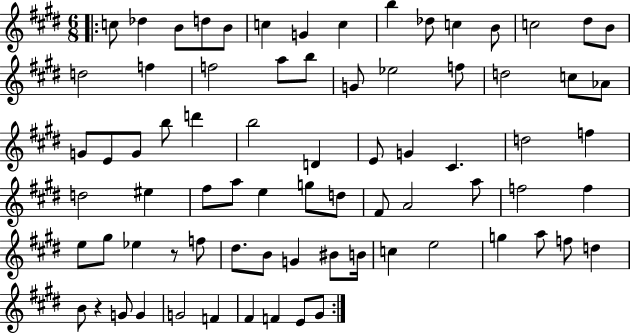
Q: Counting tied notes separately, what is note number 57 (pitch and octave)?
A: G4